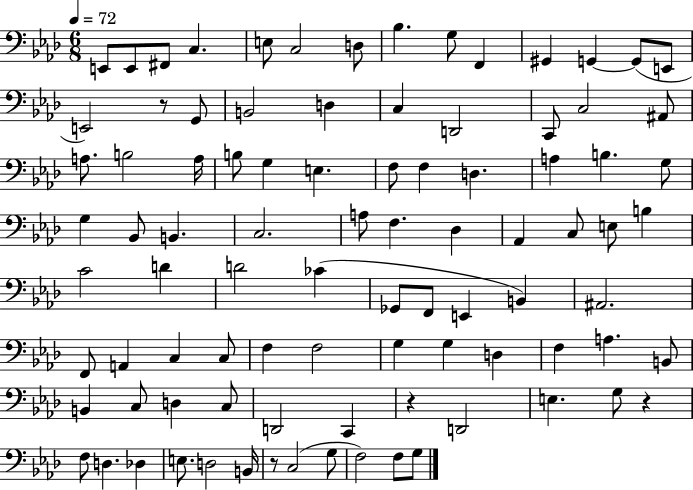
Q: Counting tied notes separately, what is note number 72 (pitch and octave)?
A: D2